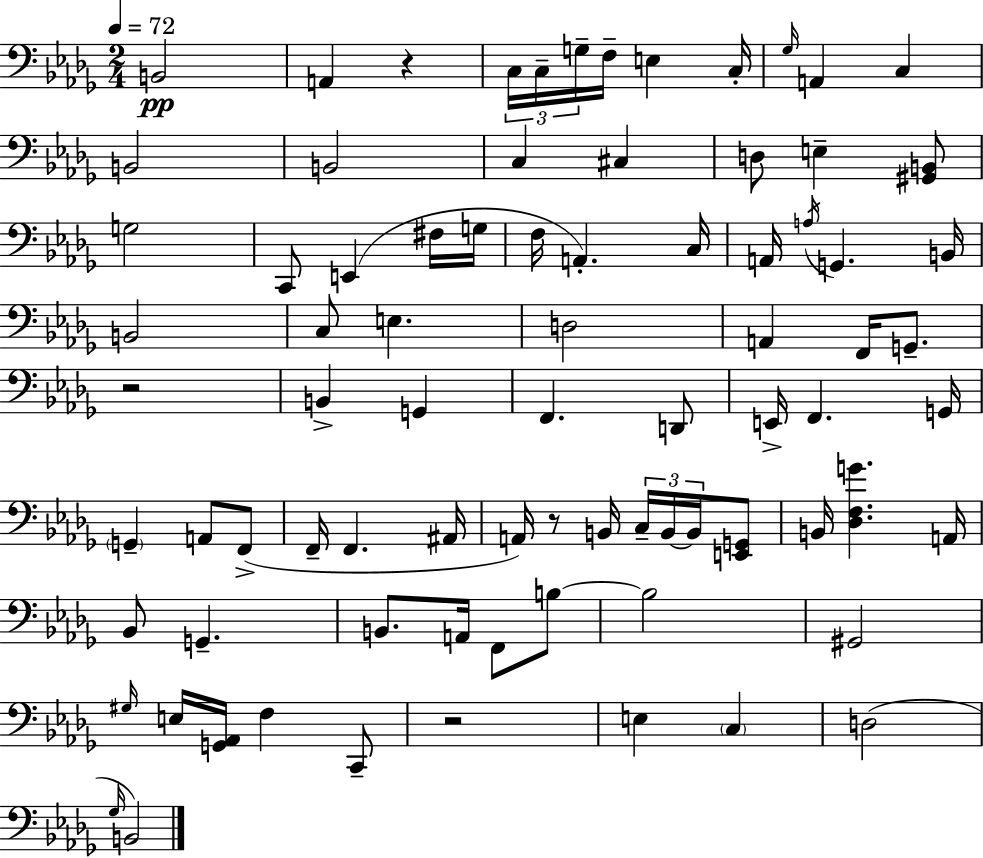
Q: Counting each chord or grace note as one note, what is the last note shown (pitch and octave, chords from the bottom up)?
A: B2